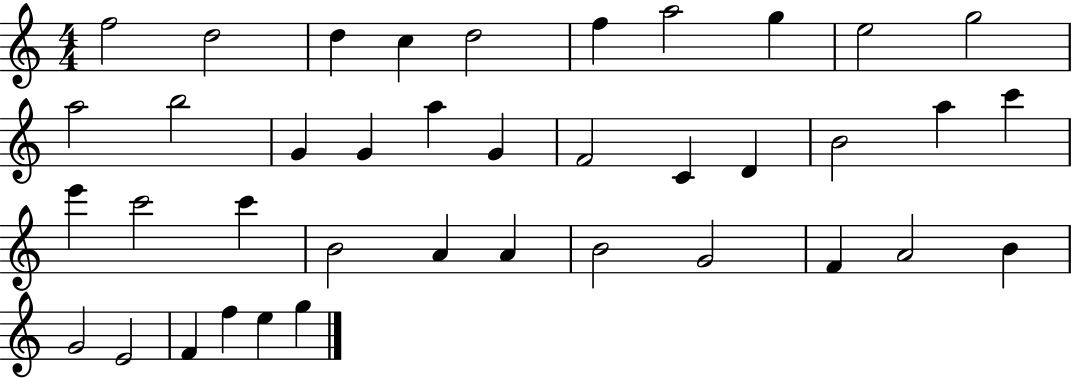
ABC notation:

X:1
T:
M:4/4
L:1/8
K:C
f4 d4 | d2 c2 d4 | f2 a4 g2 | e4 g4 |
a4 b4 | G2 G2 a2 G2 | F4 C2 D2 | B4 a2 c'2 |
e'2 c'4 c'2 | B4 A2 A2 | B4 G4 | F2 A4 B2 |
G4 E4 | F2 f2 e2 g2 |]